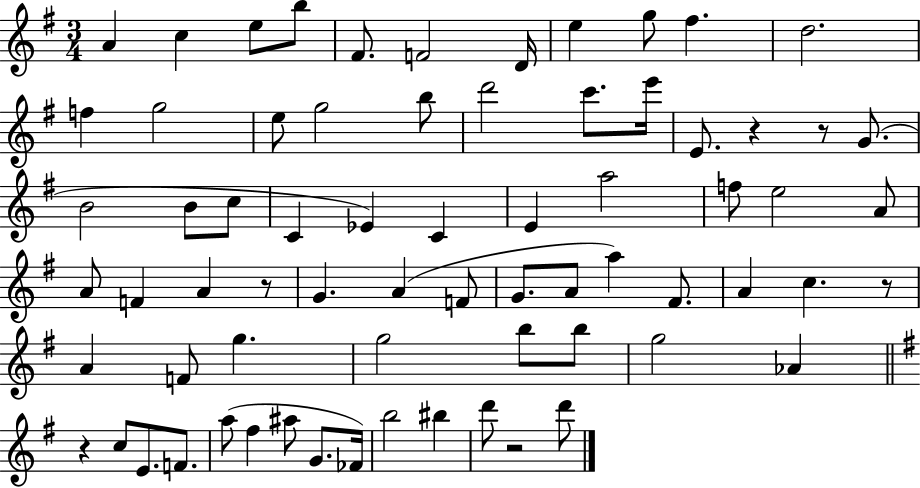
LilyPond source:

{
  \clef treble
  \numericTimeSignature
  \time 3/4
  \key g \major
  a'4 c''4 e''8 b''8 | fis'8. f'2 d'16 | e''4 g''8 fis''4. | d''2. | \break f''4 g''2 | e''8 g''2 b''8 | d'''2 c'''8. e'''16 | e'8. r4 r8 g'8.( | \break b'2 b'8 c''8 | c'4 ees'4) c'4 | e'4 a''2 | f''8 e''2 a'8 | \break a'8 f'4 a'4 r8 | g'4. a'4( f'8 | g'8. a'8 a''4) fis'8. | a'4 c''4. r8 | \break a'4 f'8 g''4. | g''2 b''8 b''8 | g''2 aes'4 | \bar "||" \break \key g \major r4 c''8 e'8. f'8. | a''8( fis''4 ais''8 g'8. fes'16) | b''2 bis''4 | d'''8 r2 d'''8 | \break \bar "|."
}